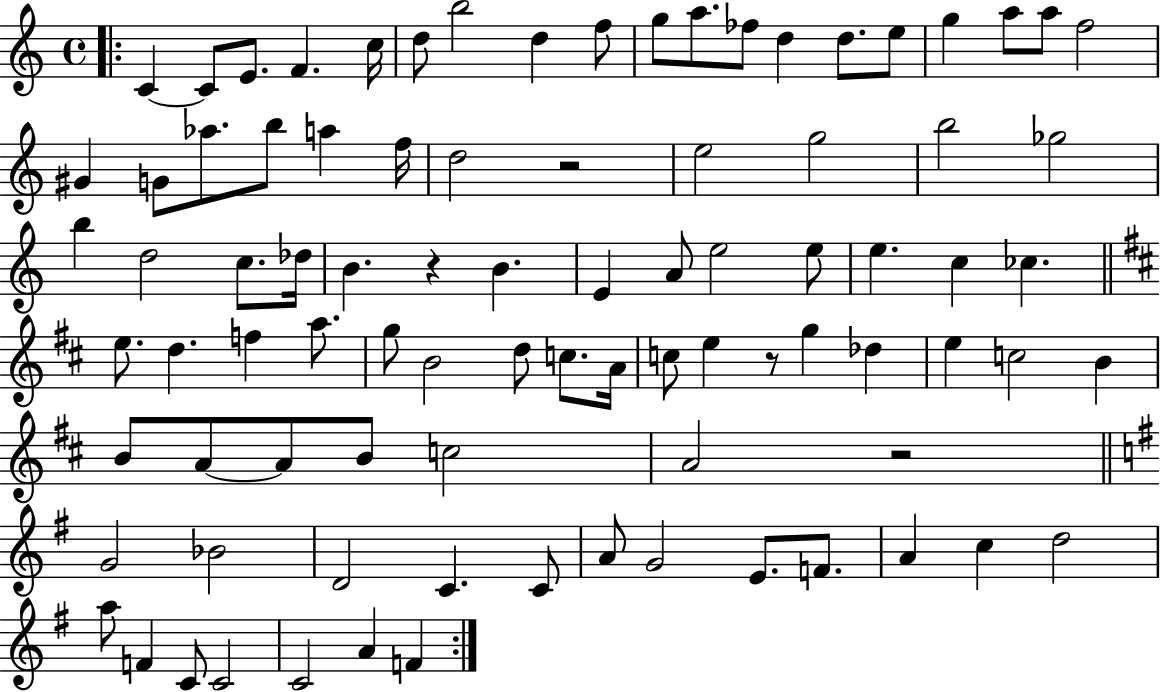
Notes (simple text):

C4/q C4/e E4/e. F4/q. C5/s D5/e B5/h D5/q F5/e G5/e A5/e. Fb5/e D5/q D5/e. E5/e G5/q A5/e A5/e F5/h G#4/q G4/e Ab5/e. B5/e A5/q F5/s D5/h R/h E5/h G5/h B5/h Gb5/h B5/q D5/h C5/e. Db5/s B4/q. R/q B4/q. E4/q A4/e E5/h E5/e E5/q. C5/q Cb5/q. E5/e. D5/q. F5/q A5/e. G5/e B4/h D5/e C5/e. A4/s C5/e E5/q R/e G5/q Db5/q E5/q C5/h B4/q B4/e A4/e A4/e B4/e C5/h A4/h R/h G4/h Bb4/h D4/h C4/q. C4/e A4/e G4/h E4/e. F4/e. A4/q C5/q D5/h A5/e F4/q C4/e C4/h C4/h A4/q F4/q